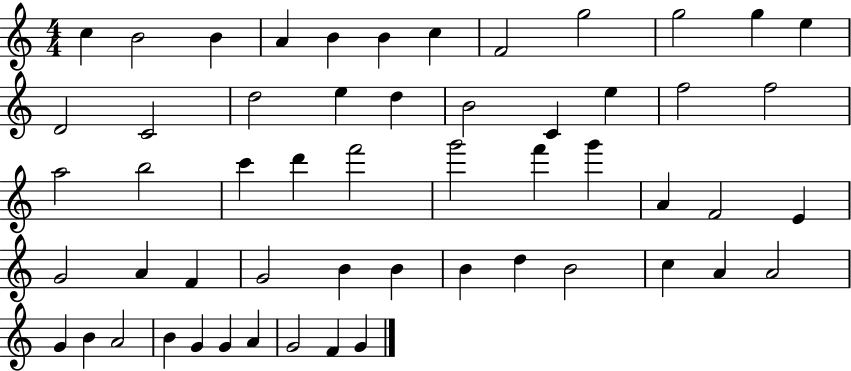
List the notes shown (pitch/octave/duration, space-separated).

C5/q B4/h B4/q A4/q B4/q B4/q C5/q F4/h G5/h G5/h G5/q E5/q D4/h C4/h D5/h E5/q D5/q B4/h C4/q E5/q F5/h F5/h A5/h B5/h C6/q D6/q F6/h G6/h F6/q G6/q A4/q F4/h E4/q G4/h A4/q F4/q G4/h B4/q B4/q B4/q D5/q B4/h C5/q A4/q A4/h G4/q B4/q A4/h B4/q G4/q G4/q A4/q G4/h F4/q G4/q